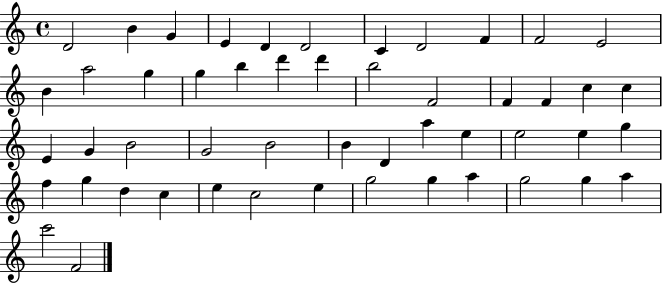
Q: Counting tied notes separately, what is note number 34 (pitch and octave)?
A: E5